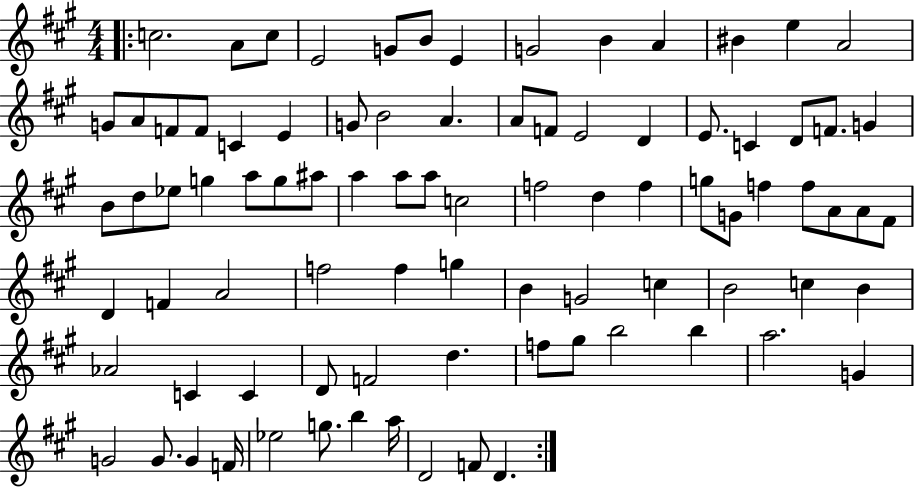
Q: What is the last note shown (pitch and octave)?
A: D4